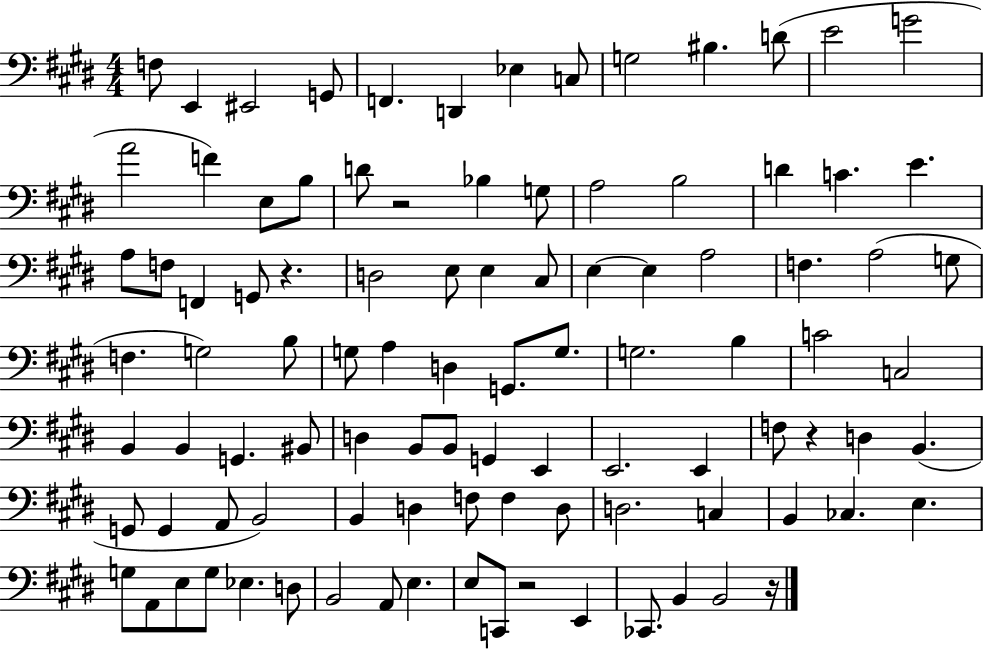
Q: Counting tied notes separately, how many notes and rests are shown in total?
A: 99